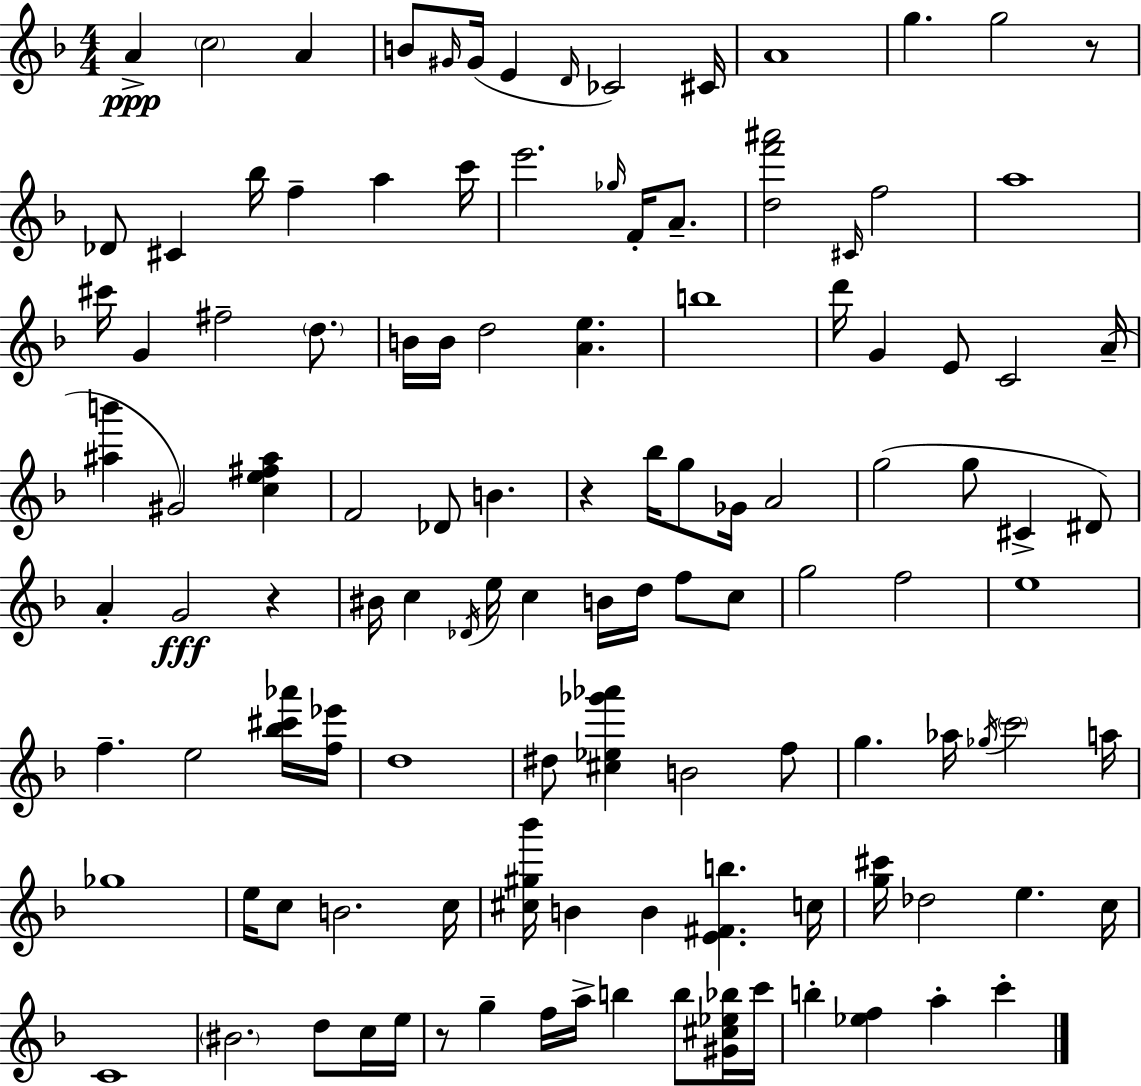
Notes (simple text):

A4/q C5/h A4/q B4/e {G#4/s} G#4/s E4/q {D4/s} Cb4/h C#4/s A4/w G5/q. G5/h R/e Db4/e C#4/q Bb5/s F5/q A5/q C6/s E6/h. {Gb5/s} F4/s A4/e. [D5,F6,A#6]/h {C#4/s} F5/h A5/w C#6/s G4/q F#5/h D5/e. B4/s B4/s D5/h [A4,E5]/q. B5/w D6/s G4/q E4/e C4/h A4/s [A#5,B6]/q G#4/h [C5,E5,F#5,A#5]/q F4/h Db4/e B4/q. R/q Bb5/s G5/e Gb4/s A4/h G5/h G5/e C#4/q D#4/e A4/q G4/h R/q B#4/s C5/q {Db4/s} E5/s C5/q B4/s D5/s F5/e C5/e G5/h F5/h E5/w F5/q. E5/h [Bb5,C#6,Ab6]/s [F5,Eb6]/s D5/w D#5/e [C#5,Eb5,Gb6,Ab6]/q B4/h F5/e G5/q. Ab5/s {Gb5/s} C6/h A5/s Gb5/w E5/s C5/e B4/h. C5/s [C#5,G#5,Bb6]/s B4/q B4/q [E4,F#4,B5]/q. C5/s [G5,C#6]/s Db5/h E5/q. C5/s C4/w B#4/h. D5/e C5/s E5/s R/e G5/q F5/s A5/s B5/q B5/e [G#4,C#5,Eb5,Bb5]/s C6/s B5/q [Eb5,F5]/q A5/q C6/q